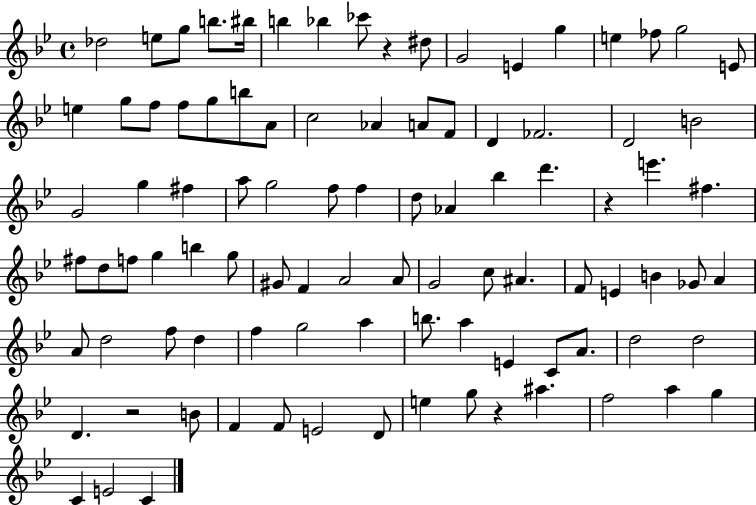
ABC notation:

X:1
T:
M:C
L:1/8
K:Bb
_d4 =e g =b3/2 ^b/2 | =b2 _b2 _c' z2 ^d | G4 =E2 g2 | =e2 _f g4 =E |
=e2 g f f g =b A | c4 _A2 =A F | D2 _F6 | D4 =B4 |
G4 g2 ^f2 | a g4 f f2 | d _A2 b2 d'3 | z2 =e'3 ^f3 |
^f d =f g2 =b2 g | ^G F2 A4 A | G4 c ^A3 | F =E2 =B2 _G A2 |
A d4 f d2 | f2 g4 a2 | =b3/2 a2 =E2 C A3/2 | d4 d4 |
D3 z4 =B | F2 F =E4 D | =e2 g z2 ^a3 | f4 a2 g2 |
C2 =E4 C2 |]